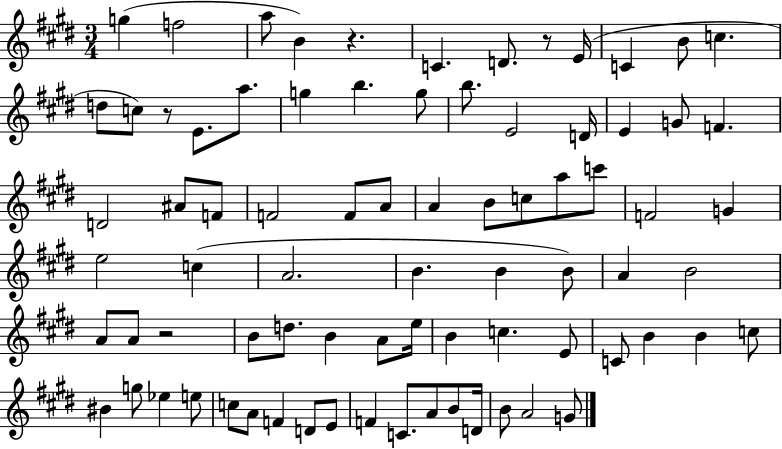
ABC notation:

X:1
T:
M:3/4
L:1/8
K:E
(=g2 =f4 | a B2) z3 | =C3 =D3/2 z (E/2 | =C2 B =c3 |
=d =c) z E3/2 a3/2 | =g2 b3 =g | b3/2 E4 =D/2 | E2 =G =F3 |
=D4 ^A =F | =F4 =F A | A2 B =c a =c' | =F4 =G2 |
e4 (=c2 | A6 | B3 B2 B) | A2 B4 |
A A z4 | B =d3/2 B2 A e/2 | B2 =c3 E | =C B2 B2 =c |
^B2 =g _e2 =e | =c A =F2 =D E | =F2 =C3/2 A B =D/2 | B A4 =G |]